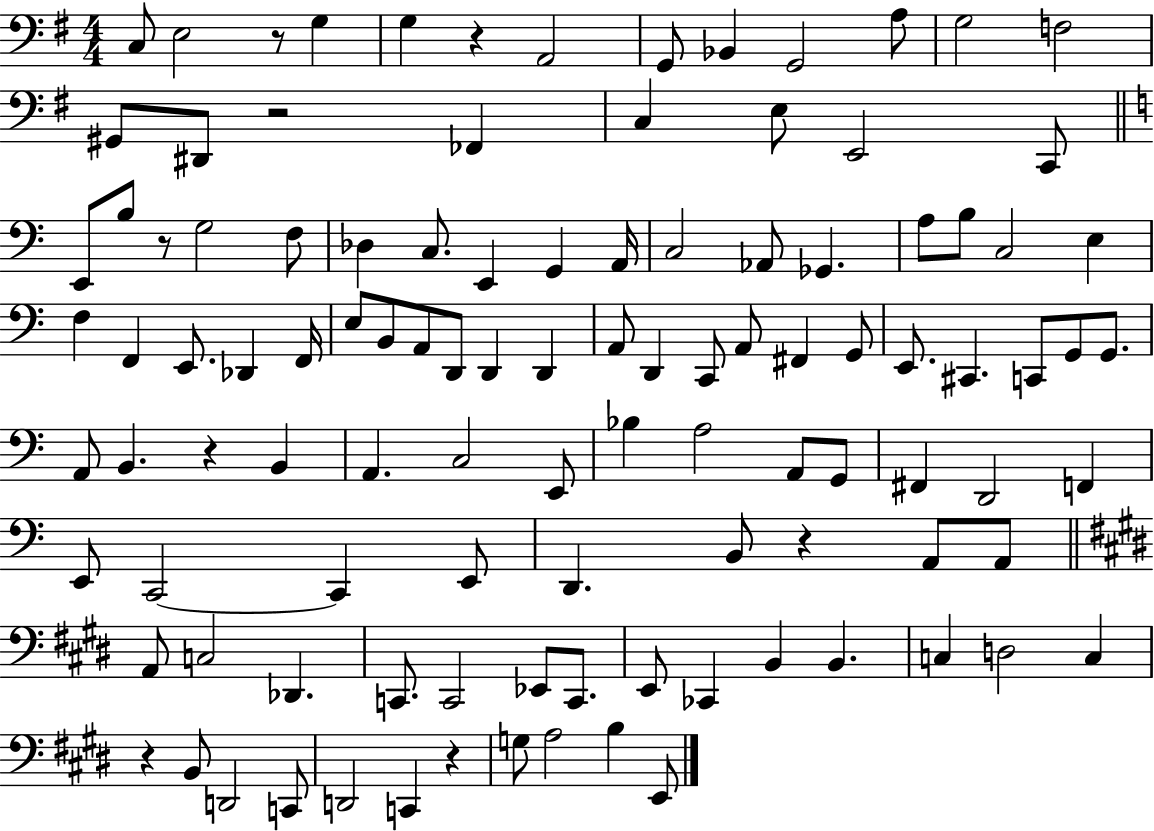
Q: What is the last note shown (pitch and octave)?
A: E2